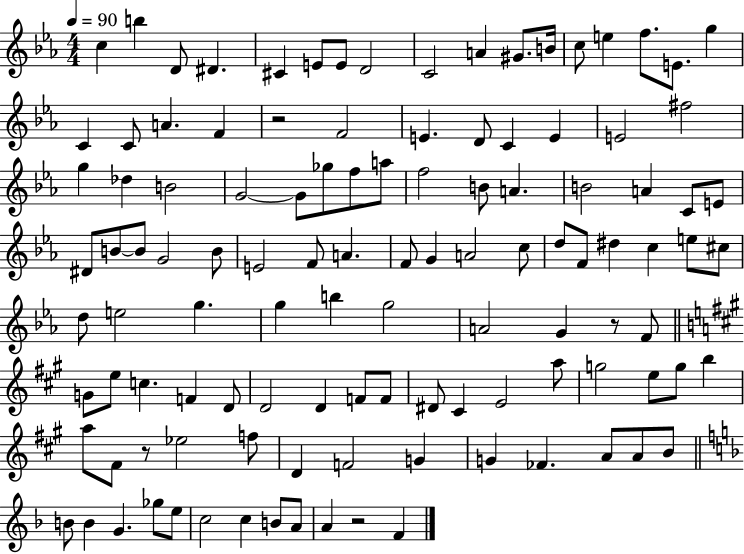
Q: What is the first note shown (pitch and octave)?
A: C5